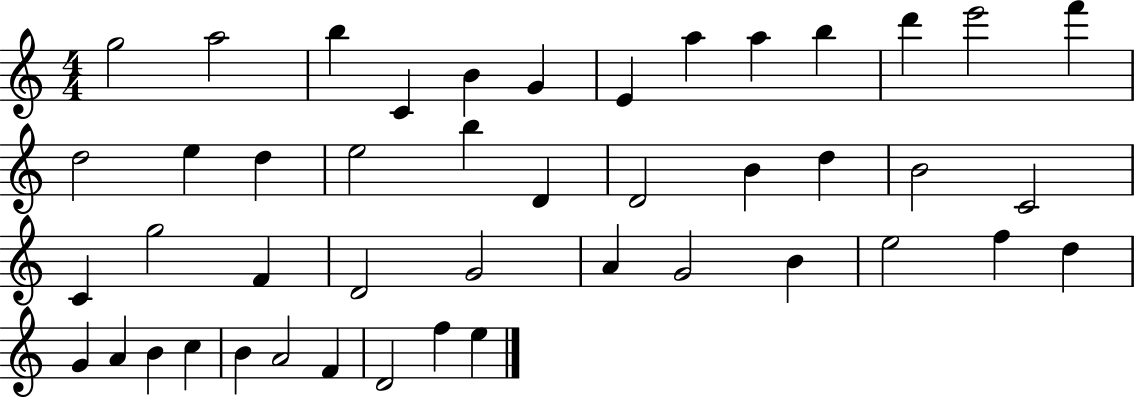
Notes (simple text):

G5/h A5/h B5/q C4/q B4/q G4/q E4/q A5/q A5/q B5/q D6/q E6/h F6/q D5/h E5/q D5/q E5/h B5/q D4/q D4/h B4/q D5/q B4/h C4/h C4/q G5/h F4/q D4/h G4/h A4/q G4/h B4/q E5/h F5/q D5/q G4/q A4/q B4/q C5/q B4/q A4/h F4/q D4/h F5/q E5/q